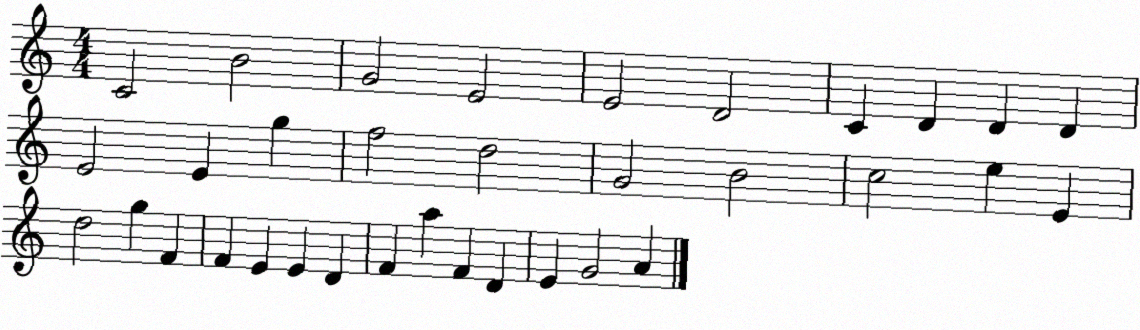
X:1
T:
M:4/4
L:1/8
K:C
C4 B4 | G4 E4 | E4 D4 | C2 D2 D2 D2 |
E4 E2 g2 | f4 d4 | G4 B4 | c4 e2 E2 |
d4 g2 F2 | F2 E2 E2 D2 | F2 a2 F2 D2 | E2 G4 A2 |]